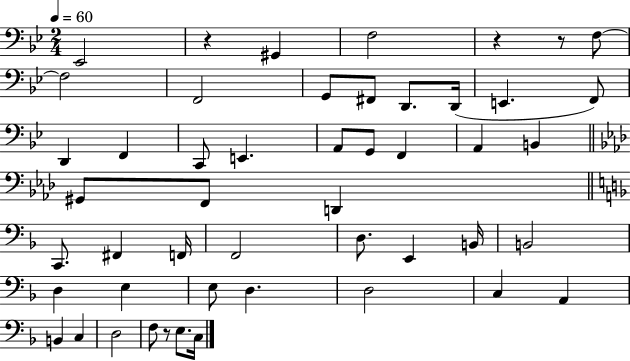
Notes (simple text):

Eb2/h R/q G#2/q F3/h R/q R/e F3/e F3/h F2/h G2/e F#2/e D2/e. D2/s E2/q. F2/e D2/q F2/q C2/e E2/q. A2/e G2/e F2/q A2/q B2/q G#2/e F2/e D2/q C2/e. F#2/q F2/s F2/h D3/e. E2/q B2/s B2/h D3/q E3/q E3/e D3/q. D3/h C3/q A2/q B2/q C3/q D3/h F3/e R/e E3/e. C3/s